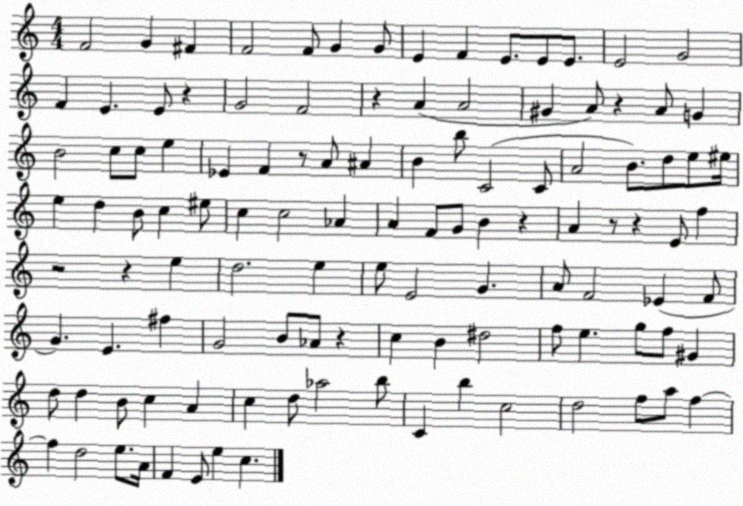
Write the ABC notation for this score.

X:1
T:
M:4/4
L:1/8
K:C
F4 G2 ^F2 | F4 F G2 G | E2 F2 E3/2 E E3/2 | E4 G4 |
F2 E3 E z2 | G4 F4 | z2 (A2 A4 | ^G2 A) z2 A =G2 |
B4 c c e2 | _E2 F2 z A ^A2 | B2 b (C4 C | A4 B3/2) d e ^e/2 |
e2 d2 B c2 ^e | c2 c4 _A2 | A2 F G B2 z2 | A2 z z2 E f2 |
z4 z2 e2 | d6 e2 | e E4 G3 | A F4 (_E2 F |
G3) E3 ^f2 | G4 B _A z2 | c2 B2 ^d4 | f e3 g f ^G2 |
d d2 B c2 A2 | c2 d _a4 b | C2 b2 c4 | d4 f a f2- |
f2 d4 e3/2 A/2 | F2 E e2 c3 |]